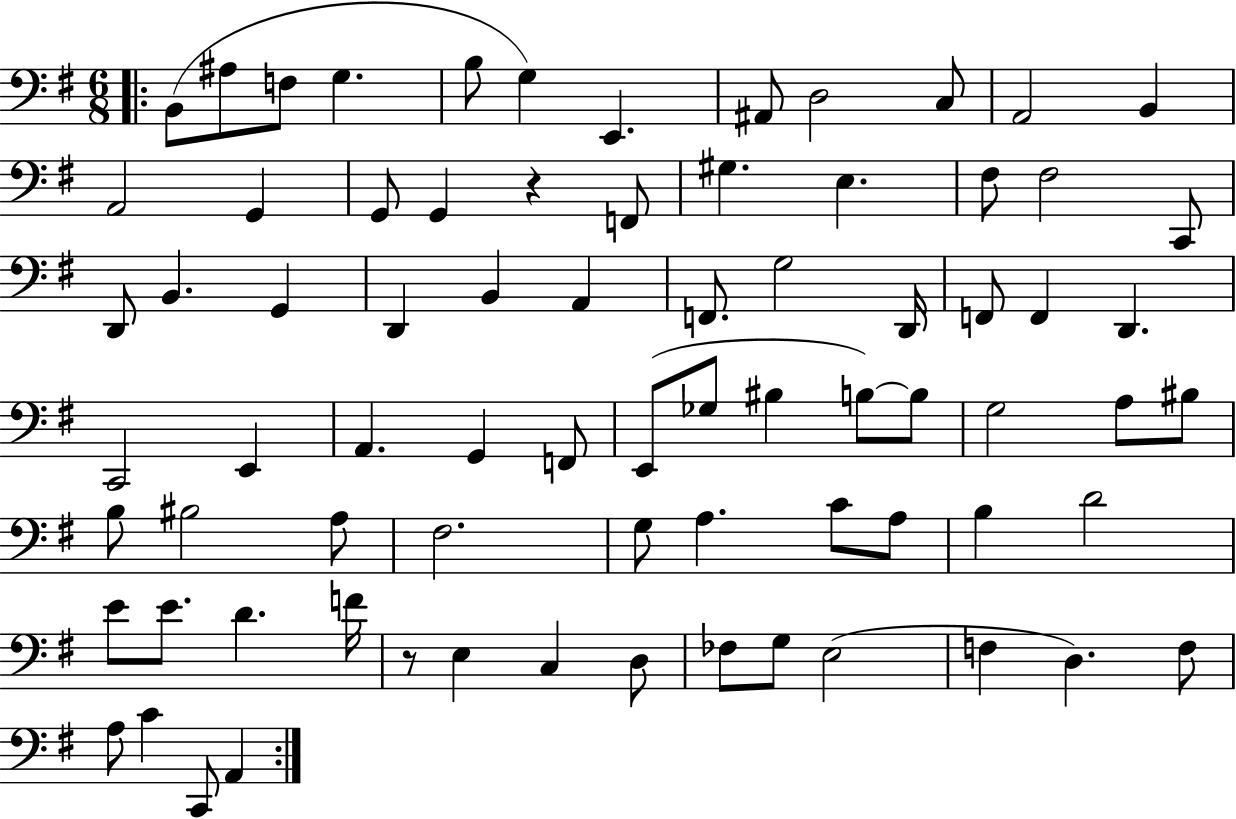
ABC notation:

X:1
T:
M:6/8
L:1/8
K:G clef=bass
|: (B,, ^A, =F, G,3 | B, G,2) E,,3 | ^A,, D,4 C, | A,,4 B,,2 |
A,,4 G,,2 | G,, G,,2 z2 =F,, | ^G,3 E,3 | F, F,4 C,, |
D,, B,,3 G,,2 | D,,2 B,,2 A,,2 | =F,,3/2 G,4 D,,/2 | =F,, =F,,2 D,,3 |
C,,4 E,,2 | A,,3 G,,2 =F,, | (E,, _G, ^B,2 =B,-) =B, | G,4 A, ^B, |
B, ^B,4 A, | F,6 | G, A,3 C A, | B,2 D4 |
E E3/2 D3 =F/2 | z E,2 C,2 D, | _F, G, (E,4 | =F,2 D,3) =F, |
A, C2 C,, A,,2 :|